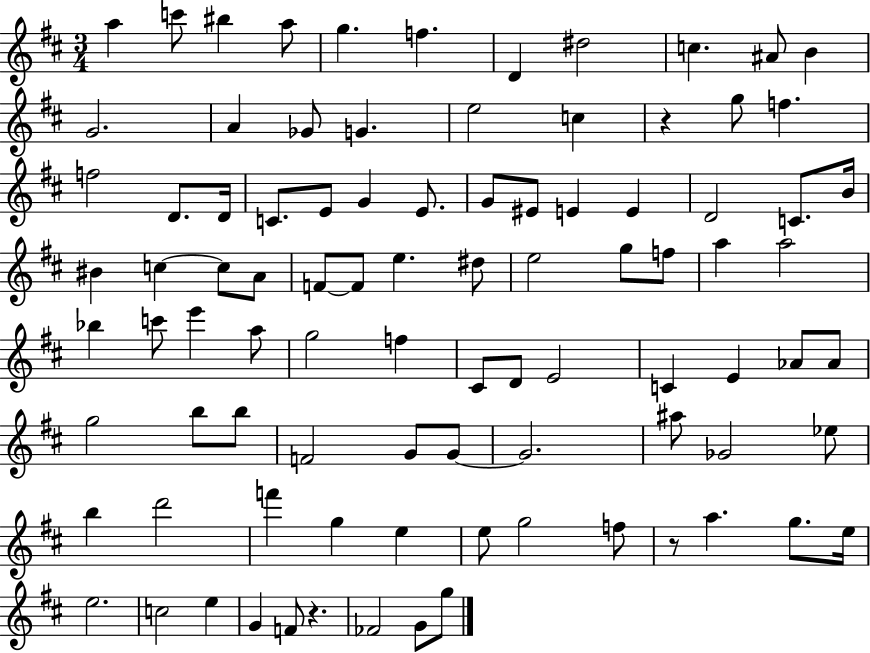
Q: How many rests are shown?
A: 3